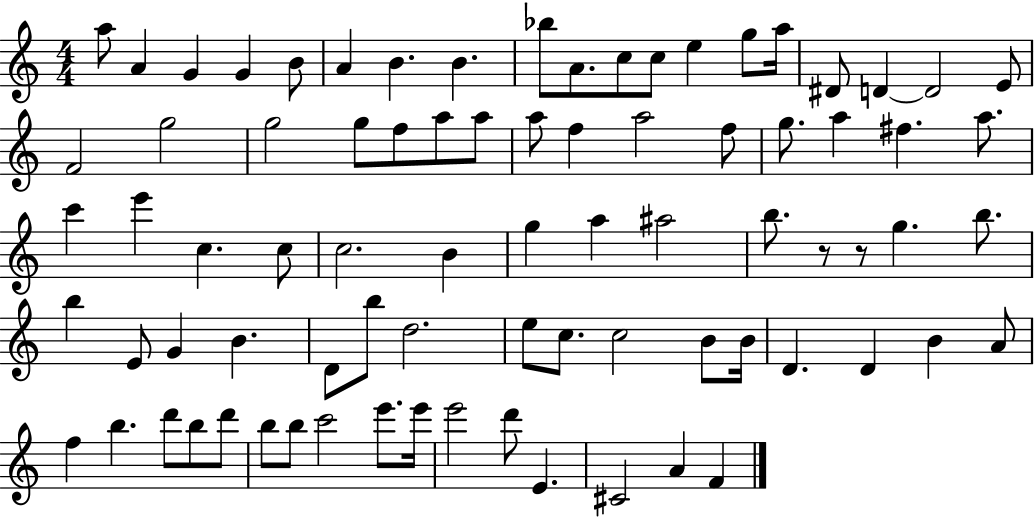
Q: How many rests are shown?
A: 2